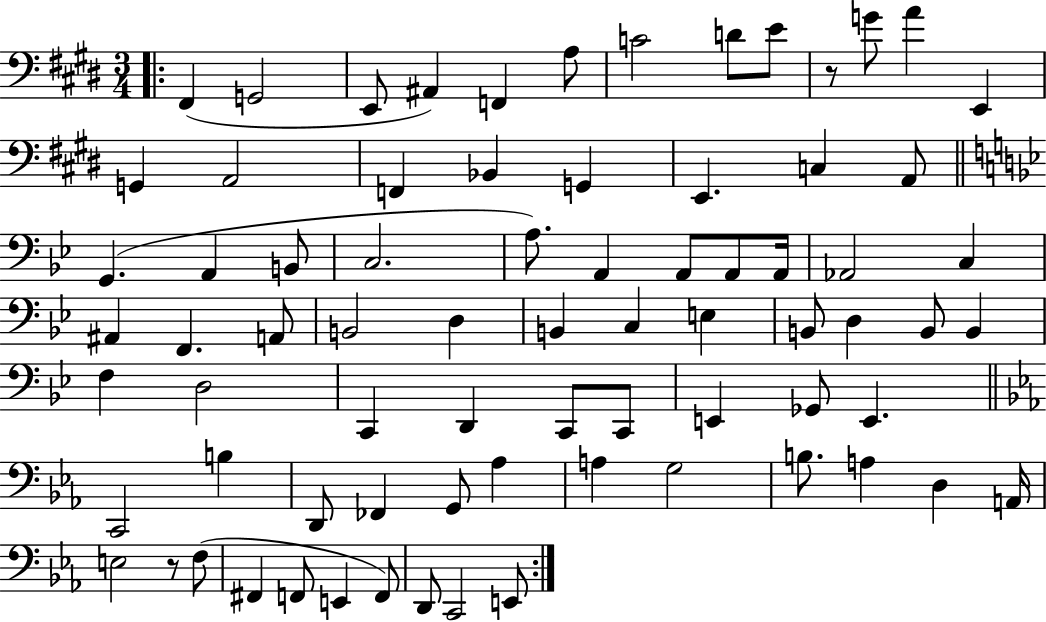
F#2/q G2/h E2/e A#2/q F2/q A3/e C4/h D4/e E4/e R/e G4/e A4/q E2/q G2/q A2/h F2/q Bb2/q G2/q E2/q. C3/q A2/e G2/q. A2/q B2/e C3/h. A3/e. A2/q A2/e A2/e A2/s Ab2/h C3/q A#2/q F2/q. A2/e B2/h D3/q B2/q C3/q E3/q B2/e D3/q B2/e B2/q F3/q D3/h C2/q D2/q C2/e C2/e E2/q Gb2/e E2/q. C2/h B3/q D2/e Fb2/q G2/e Ab3/q A3/q G3/h B3/e. A3/q D3/q A2/s E3/h R/e F3/e F#2/q F2/e E2/q F2/e D2/e C2/h E2/e